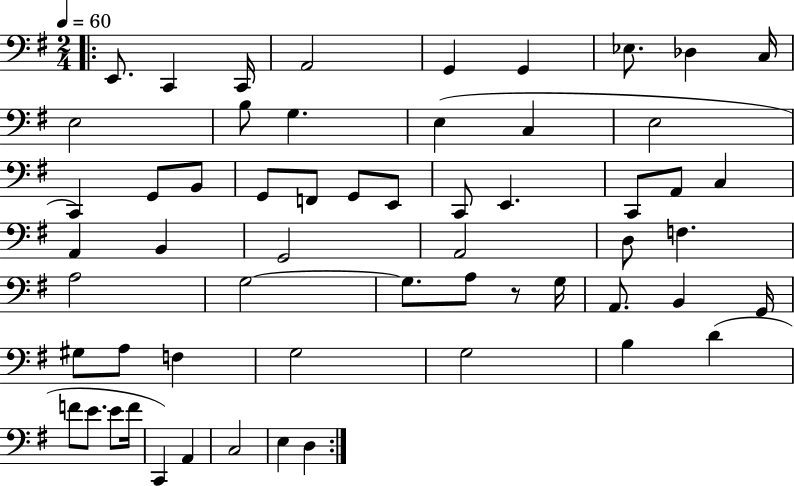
X:1
T:
M:2/4
L:1/8
Q:1/4=60
K:G clef=bass
|: E,,3/2 C,,2 C,,/2 | A,,4 | G,,2 G,,2 | _E,3/2 _D,2 C,/2 |
E,4 | B, G,3 | (E,2 C,2 | E,4 |
C,,2) G,, B,, | G,, =F,, G,, E,, | C,, E,,3 | C,, A,, C,2 |
A,,2 B,,2 | G,,4 | A,,4 | D, =F,3 |
A,4 | G,4- | G,3/2 A, z G,/2 | A,,3/2 B,,2 G,,/2 |
^G, A, =F,2 | G,4 | G,4 | B,2 (D2 |
=F E3/2 E =F/2 | C,,2) A,,2 | C,4 | E,2 D,2 :|